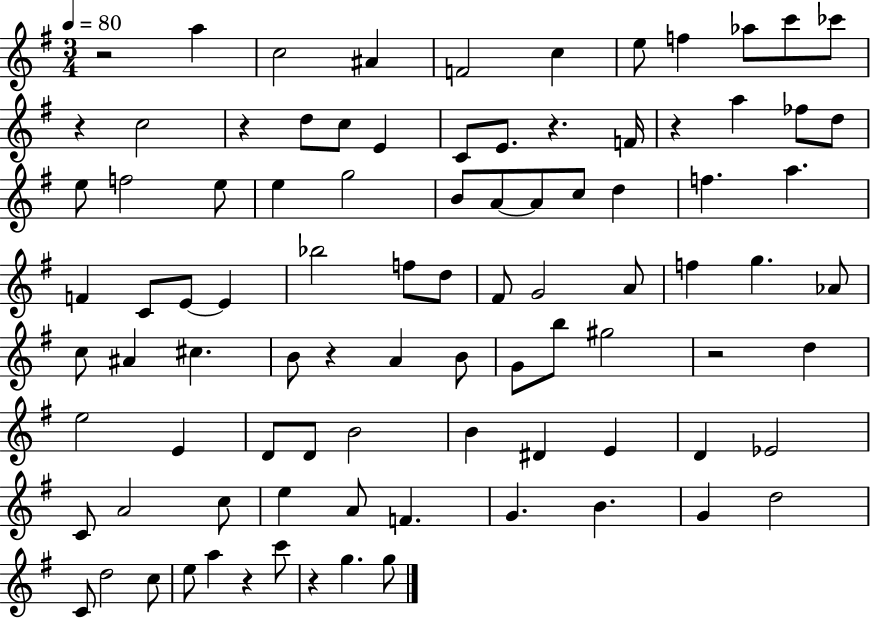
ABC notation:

X:1
T:
M:3/4
L:1/8
Q:1/4=80
K:G
z4 a2 | c4 ^A2 | =F4 c2 | e =f2 _a c' _c' |
z2 c4 | z2 d c E2 | C E3/2 z3 =F/2 | z2 a2 _f d |
e =f4 e | e2 g4 | B A- A c d2 | =f3 a3 |
=F2 C E- E2 | _b4 =f d | F G4 A | =f2 g3 _A |
c ^A2 ^c3 | B z2 A2 B | G b ^g4 | z4 d2 |
e4 E2 | D D B4 | B2 ^D2 E2 | D2 _E4 |
C A4 c | e2 A =F3 | G3 B3 | G2 d4 |
C d4 c | e a2 z2 c' | z2 g3 g |]